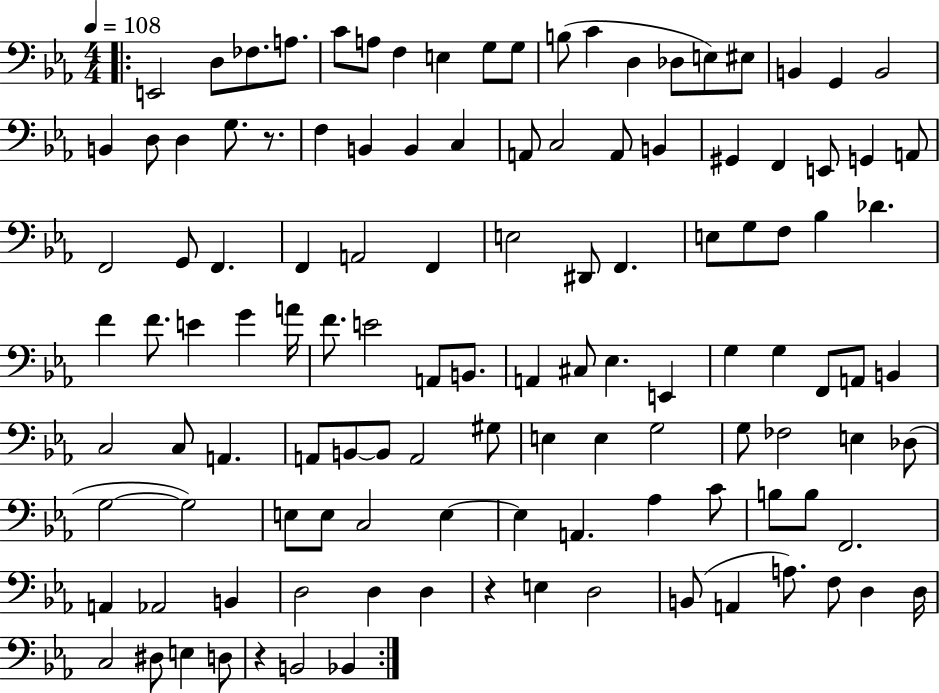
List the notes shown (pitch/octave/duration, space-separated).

E2/h D3/e Fb3/e. A3/e. C4/e A3/e F3/q E3/q G3/e G3/e B3/e C4/q D3/q Db3/e E3/e E#3/e B2/q G2/q B2/h B2/q D3/e D3/q G3/e. R/e. F3/q B2/q B2/q C3/q A2/e C3/h A2/e B2/q G#2/q F2/q E2/e G2/q A2/e F2/h G2/e F2/q. F2/q A2/h F2/q E3/h D#2/e F2/q. E3/e G3/e F3/e Bb3/q Db4/q. F4/q F4/e. E4/q G4/q A4/s F4/e. E4/h A2/e B2/e. A2/q C#3/e Eb3/q. E2/q G3/q G3/q F2/e A2/e B2/q C3/h C3/e A2/q. A2/e B2/e B2/e A2/h G#3/e E3/q E3/q G3/h G3/e Fb3/h E3/q Db3/e G3/h G3/h E3/e E3/e C3/h E3/q E3/q A2/q. Ab3/q C4/e B3/e B3/e F2/h. A2/q Ab2/h B2/q D3/h D3/q D3/q R/q E3/q D3/h B2/e A2/q A3/e. F3/e D3/q D3/s C3/h D#3/e E3/q D3/e R/q B2/h Bb2/q